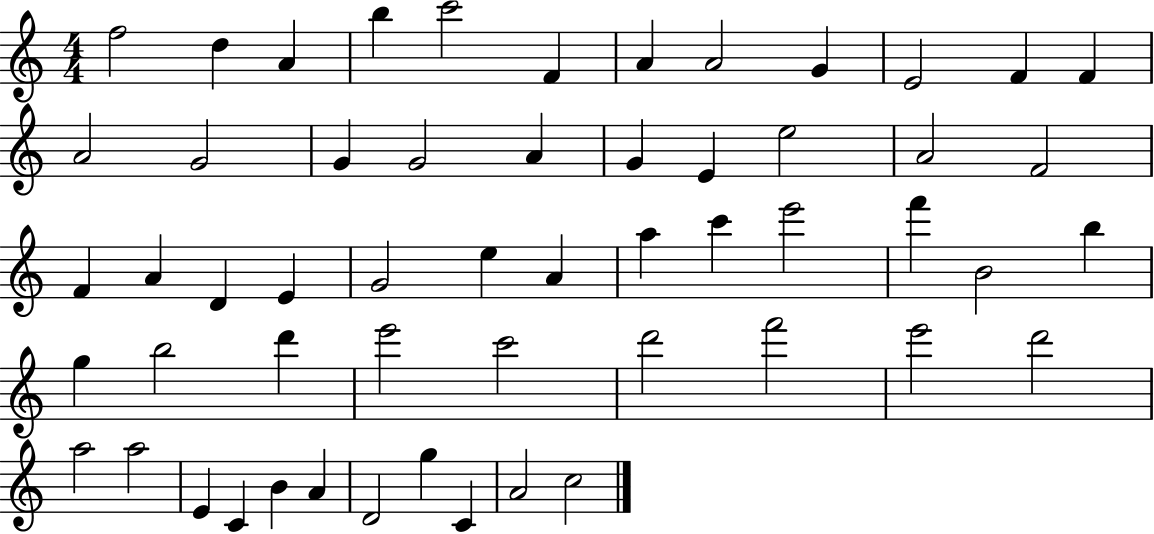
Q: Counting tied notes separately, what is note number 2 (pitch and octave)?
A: D5